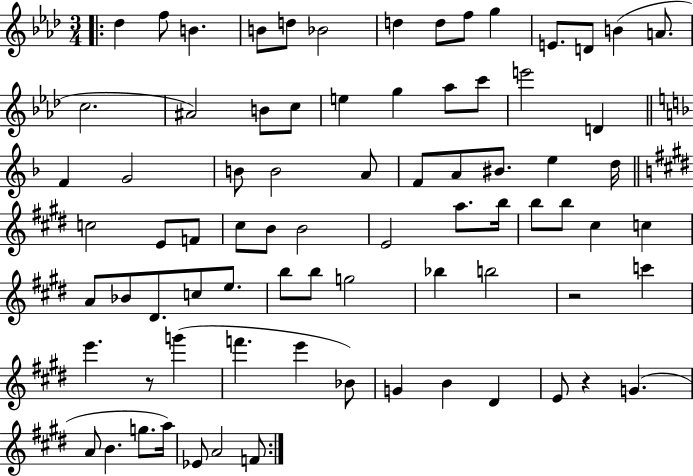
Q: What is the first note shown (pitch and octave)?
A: Db5